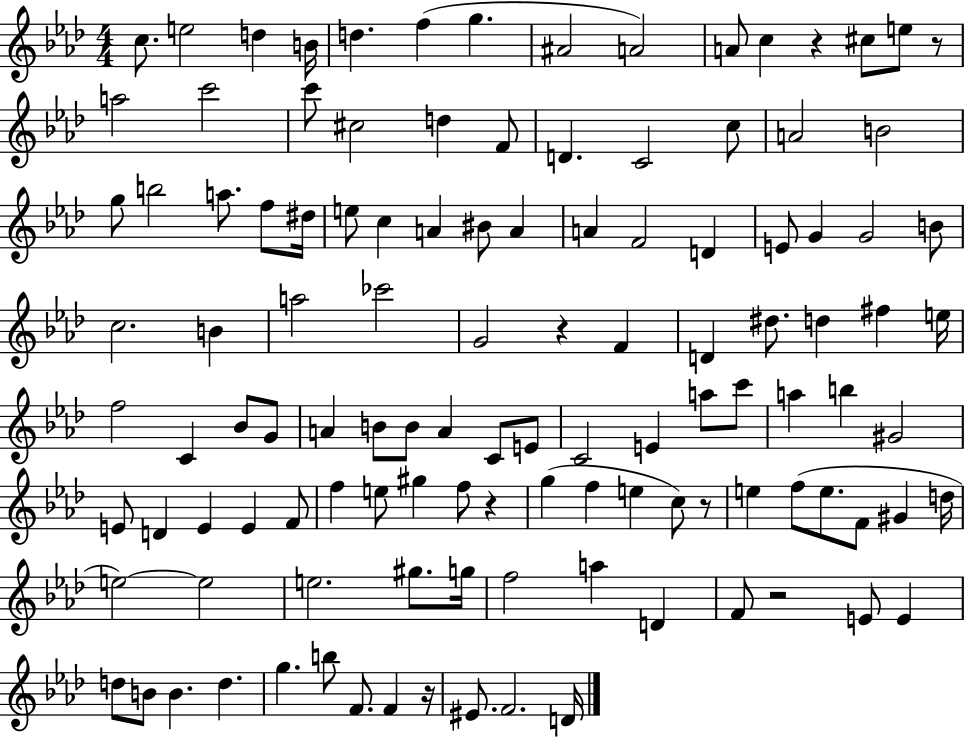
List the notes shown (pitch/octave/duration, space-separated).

C5/e. E5/h D5/q B4/s D5/q. F5/q G5/q. A#4/h A4/h A4/e C5/q R/q C#5/e E5/e R/e A5/h C6/h C6/e C#5/h D5/q F4/e D4/q. C4/h C5/e A4/h B4/h G5/e B5/h A5/e. F5/e D#5/s E5/e C5/q A4/q B#4/e A4/q A4/q F4/h D4/q E4/e G4/q G4/h B4/e C5/h. B4/q A5/h Cb6/h G4/h R/q F4/q D4/q D#5/e. D5/q F#5/q E5/s F5/h C4/q Bb4/e G4/e A4/q B4/e B4/e A4/q C4/e E4/e C4/h E4/q A5/e C6/e A5/q B5/q G#4/h E4/e D4/q E4/q E4/q F4/e F5/q E5/e G#5/q F5/e R/q G5/q F5/q E5/q C5/e R/e E5/q F5/e E5/e. F4/e G#4/q D5/s E5/h E5/h E5/h. G#5/e. G5/s F5/h A5/q D4/q F4/e R/h E4/e E4/q D5/e B4/e B4/q. D5/q. G5/q. B5/e F4/e. F4/q R/s E#4/e. F4/h. D4/s